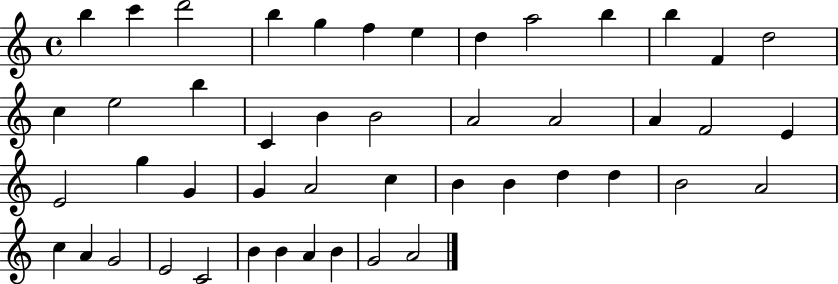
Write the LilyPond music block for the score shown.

{
  \clef treble
  \time 4/4
  \defaultTimeSignature
  \key c \major
  b''4 c'''4 d'''2 | b''4 g''4 f''4 e''4 | d''4 a''2 b''4 | b''4 f'4 d''2 | \break c''4 e''2 b''4 | c'4 b'4 b'2 | a'2 a'2 | a'4 f'2 e'4 | \break e'2 g''4 g'4 | g'4 a'2 c''4 | b'4 b'4 d''4 d''4 | b'2 a'2 | \break c''4 a'4 g'2 | e'2 c'2 | b'4 b'4 a'4 b'4 | g'2 a'2 | \break \bar "|."
}